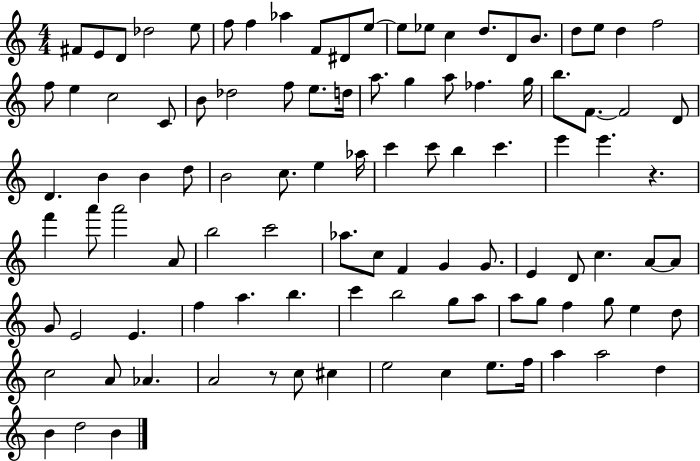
F#4/e E4/e D4/e Db5/h E5/e F5/e F5/q Ab5/q F4/e D#4/e E5/e E5/e Eb5/e C5/q D5/e. D4/e B4/e. D5/e E5/e D5/q F5/h F5/e E5/q C5/h C4/e B4/e Db5/h F5/e E5/e. D5/s A5/e. G5/q A5/e Fb5/q. G5/s B5/e. F4/e. F4/h D4/e D4/q. B4/q B4/q D5/e B4/h C5/e. E5/q Ab5/s C6/q C6/e B5/q C6/q. E6/q E6/q. R/q. F6/q A6/e A6/h A4/e B5/h C6/h Ab5/e. C5/e F4/q G4/q G4/e. E4/q D4/e C5/q. A4/e A4/e G4/e E4/h E4/q. F5/q A5/q. B5/q. C6/q B5/h G5/e A5/e A5/e G5/e F5/q G5/e E5/q D5/e C5/h A4/e Ab4/q. A4/h R/e C5/e C#5/q E5/h C5/q E5/e. F5/s A5/q A5/h D5/q B4/q D5/h B4/q